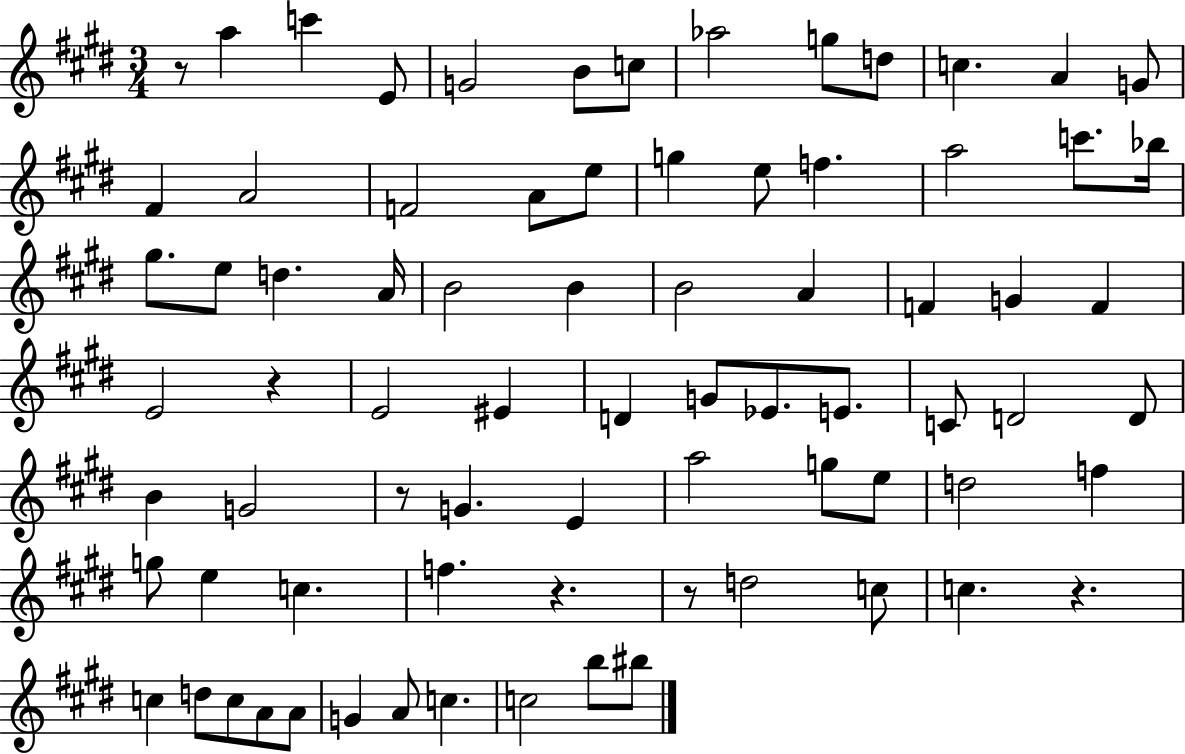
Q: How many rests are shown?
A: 6